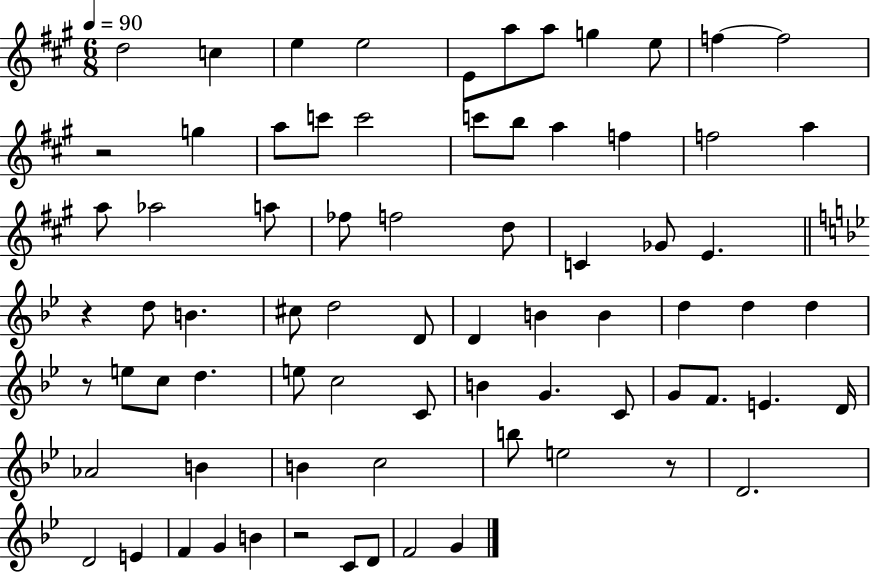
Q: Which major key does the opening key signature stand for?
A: A major